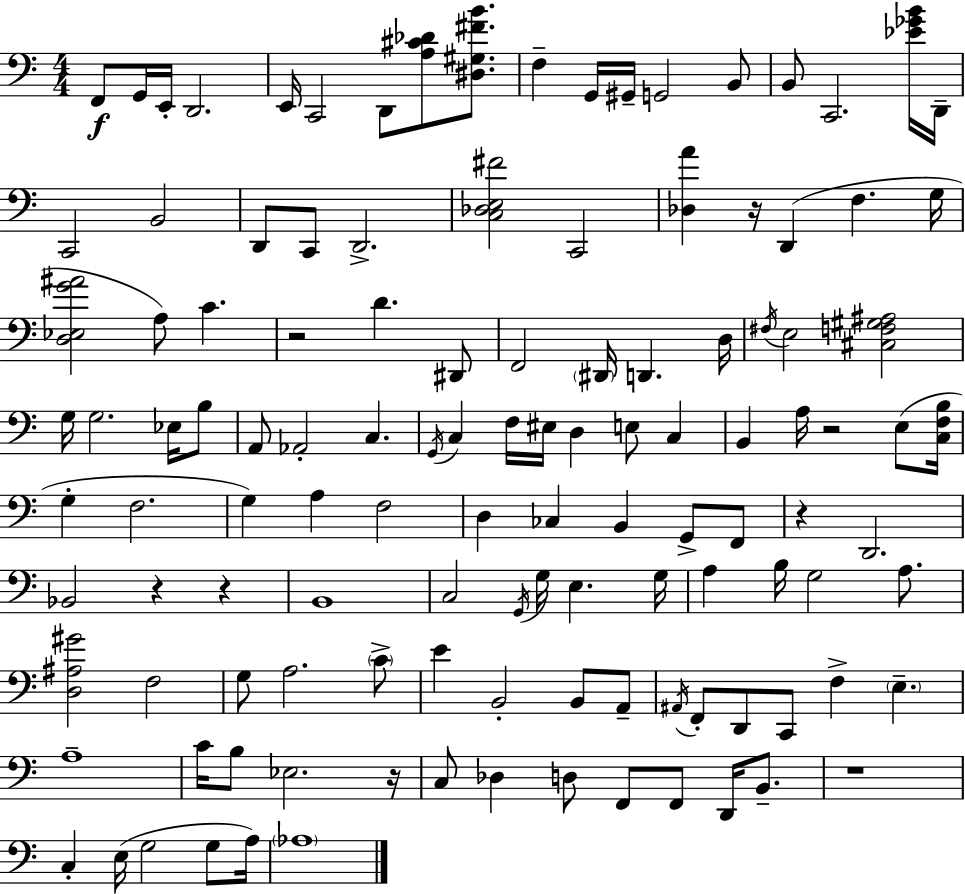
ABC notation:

X:1
T:
M:4/4
L:1/8
K:Am clef=bass
!f!F,, G,,/2 .E,,/2 D,,6 | E,,/2 C,,4 D,, [A,^C_D] [^D,^G,^FB]3/2 | !tenuto!F,2 G,,/2 !tenuto!^G,,/2 =G,,4 B,, | B,, C,,6 [_E_GB]/2 !tenuto!D,,/2 |
C,,4 B,,4 | D,, C,, !accent!D,,6 | [C,_D,E,^F]4 C,,4 | [_D,A]2 z/2 (=D,,2 F,3 G,/2 |
[D,_E,G^A]4 =A,) C3 | z4 D3 ^D,, | F,,4 ^D,,/2 =D,,3 =D,/2 | {/^F,/2} E,4 [^C,=F,^G,^A,]4 |
G,/2 G,6 _E,/2 B, | A,, ._A,,4 C,3 | {/G,,/2} C,2 F,/2 ^E,/2 D,2 =E, C,2 | B,,2 A,/2 z4 (E, [C,F,B,]/2 |
.G,2 F,6 | G,2) A,2 F,4 | D,2 _C,2 B,,2 !accent!G,, F,, | z2 D,,6 |
_B,,4 z2 z2 | B,,8 | C,4 {/G,,/2} G,/2 E,3 G,/2 | A,2 B,/2 G,4 A,3/2 |
[D,^A,^G]4 F,4 | G, A,6 !accent!C | E2 .B,,4 B,, !tenuto!A,, | {/^A,,/2} .F,, D,, C,, !accent!F,2 !tenuto!E,3 |
!tenuto!A,8 | C/2 B, _E,6 z/2 | C, _D,2 =D, F,, F,, =D,,/2 !tenuto!B,,3/2 | z8 |
.C,2 (E,/2 G,4 G, A,/2) | _A,8 |]